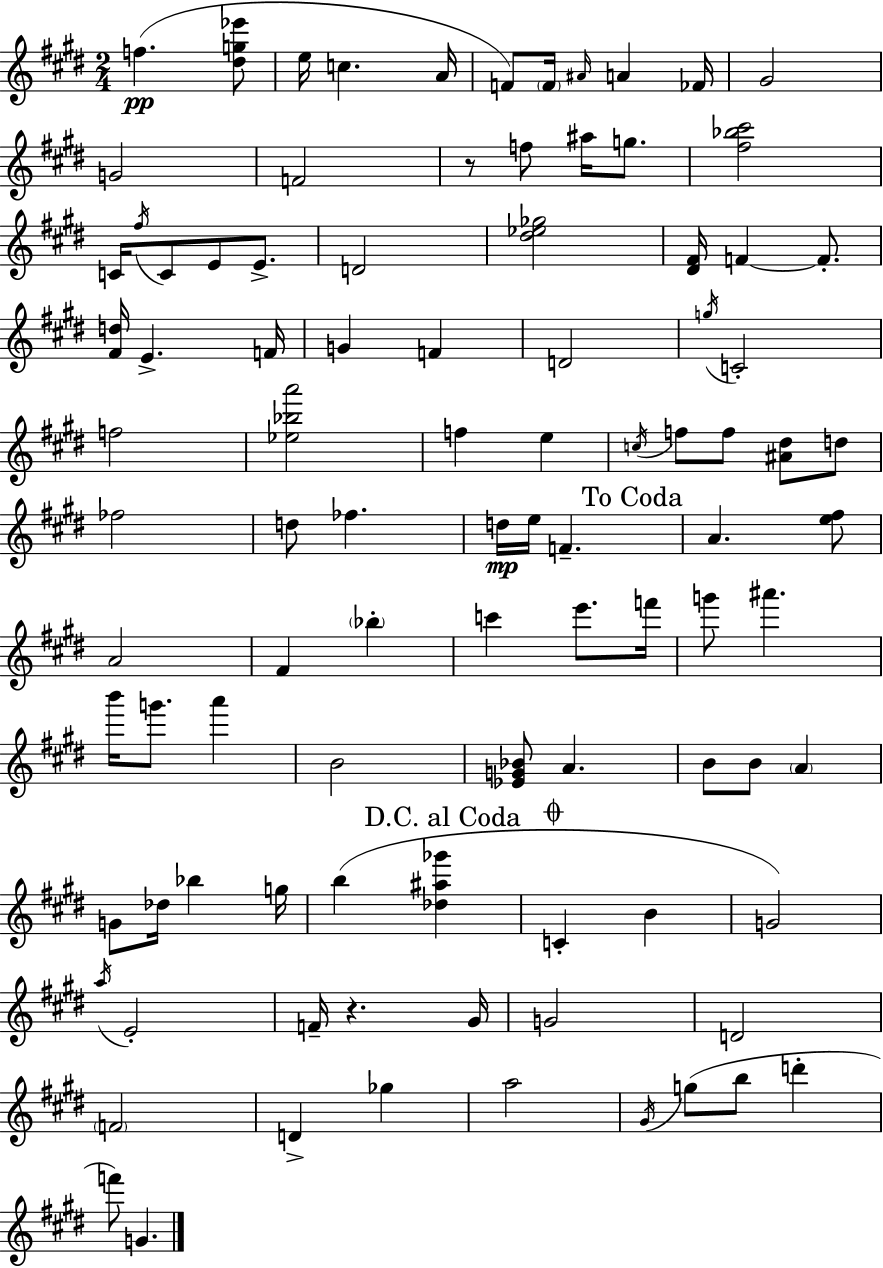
F5/q. [D#5,G5,Eb6]/e E5/s C5/q. A4/s F4/e F4/s {A#4/s} A4/q Fb4/s G#4/h G4/h F4/h R/e F5/e A#5/s G5/e. [F#5,Bb5,C#6]/h C4/s {F#5/s} C4/e E4/e E4/e. D4/h [D#5,Eb5,Gb5]/h [D#4,F#4]/s F4/q F4/e. [F#4,D5]/s E4/q. F4/s G4/q F4/q D4/h {G5/s} C4/h F5/h [Eb5,Bb5,A6]/h F5/q E5/q {C5/s} F5/e F5/e [A#4,D#5]/e D5/e Fb5/h D5/e Fb5/q. D5/s E5/s F4/q. A4/q. [E5,F#5]/e A4/h F#4/q Bb5/q C6/q E6/e. F6/s G6/e A#6/q. B6/s G6/e. A6/q B4/h [Eb4,G4,Bb4]/e A4/q. B4/e B4/e A4/q G4/e Db5/s Bb5/q G5/s B5/q [Db5,A#5,Gb6]/q C4/q B4/q G4/h {A5/s} E4/h F4/s R/q. G#4/s G4/h D4/h F4/h D4/q Gb5/q A5/h {G#4/s} G5/e B5/e D6/q F6/e G4/q.